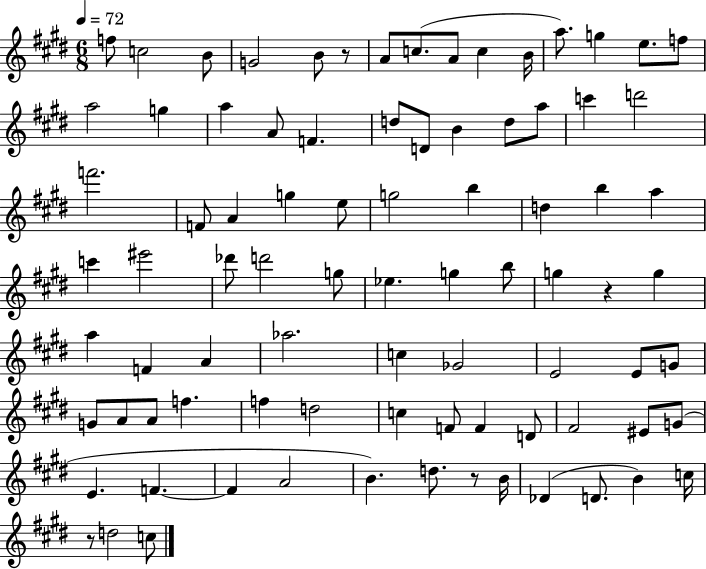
{
  \clef treble
  \numericTimeSignature
  \time 6/8
  \key e \major
  \tempo 4 = 72
  f''8 c''2 b'8 | g'2 b'8 r8 | a'8 c''8.( a'8 c''4 b'16 | a''8.) g''4 e''8. f''8 | \break a''2 g''4 | a''4 a'8 f'4. | d''8 d'8 b'4 d''8 a''8 | c'''4 d'''2 | \break f'''2. | f'8 a'4 g''4 e''8 | g''2 b''4 | d''4 b''4 a''4 | \break c'''4 eis'''2 | des'''8 d'''2 g''8 | ees''4. g''4 b''8 | g''4 r4 g''4 | \break a''4 f'4 a'4 | aes''2. | c''4 ges'2 | e'2 e'8 g'8 | \break g'8 a'8 a'8 f''4. | f''4 d''2 | c''4 f'8 f'4 d'8 | fis'2 eis'8 g'8( | \break e'4. f'4.~ | f'4 a'2 | b'4.) d''8. r8 b'16 | des'4( d'8. b'4) c''16 | \break r8 d''2 c''8 | \bar "|."
}